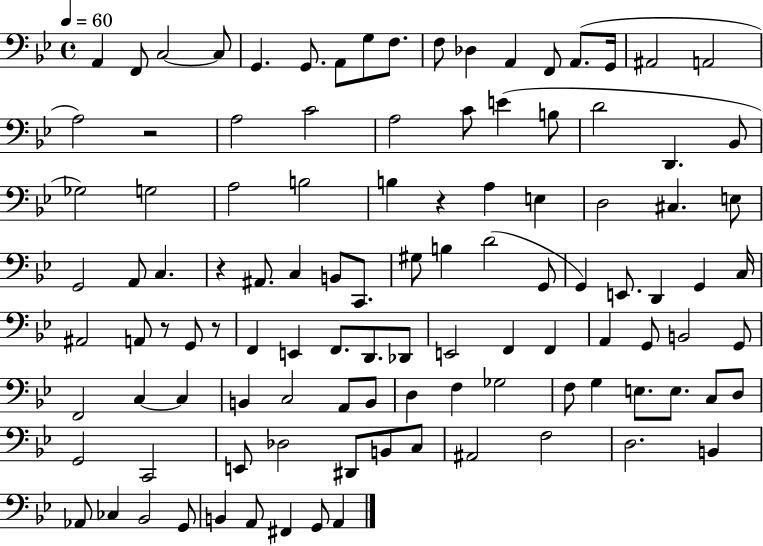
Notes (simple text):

A2/q F2/e C3/h C3/e G2/q. G2/e. A2/e G3/e F3/e. F3/e Db3/q A2/q F2/e A2/e. G2/s A#2/h A2/h A3/h R/h A3/h C4/h A3/h C4/e E4/q B3/e D4/h D2/q. Bb2/e Gb3/h G3/h A3/h B3/h B3/q R/q A3/q E3/q D3/h C#3/q. E3/e G2/h A2/e C3/q. R/q A#2/e. C3/q B2/e C2/e. G#3/e B3/q D4/h G2/e G2/q E2/e. D2/q G2/q C3/s A#2/h A2/e R/e G2/e R/e F2/q E2/q F2/e. D2/e. Db2/e E2/h F2/q F2/q A2/q G2/e B2/h G2/e F2/h C3/q C3/q B2/q C3/h A2/e B2/e D3/q F3/q Gb3/h F3/e G3/q E3/e. E3/e. C3/e D3/e G2/h C2/h E2/e Db3/h D#2/e B2/e C3/e A#2/h F3/h D3/h. B2/q Ab2/e Cb3/q Bb2/h G2/e B2/q A2/e F#2/q G2/e A2/q